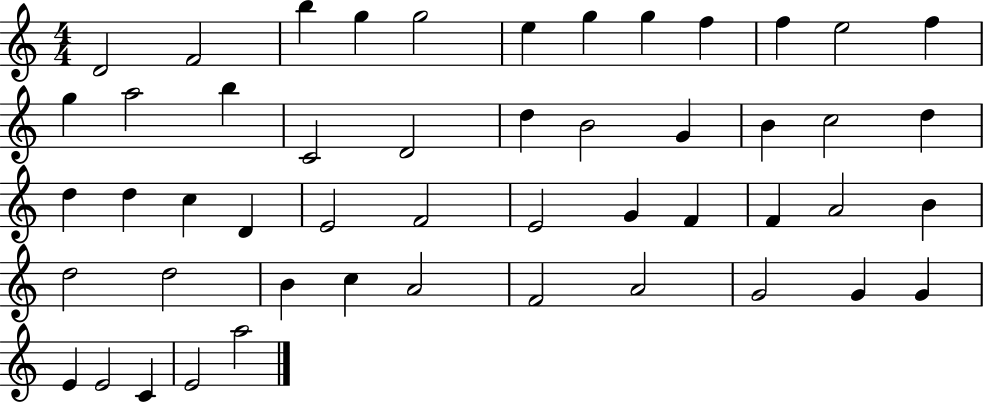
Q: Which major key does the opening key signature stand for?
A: C major